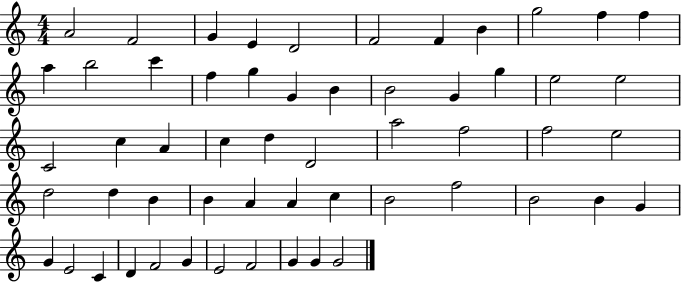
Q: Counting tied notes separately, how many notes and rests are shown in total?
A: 56